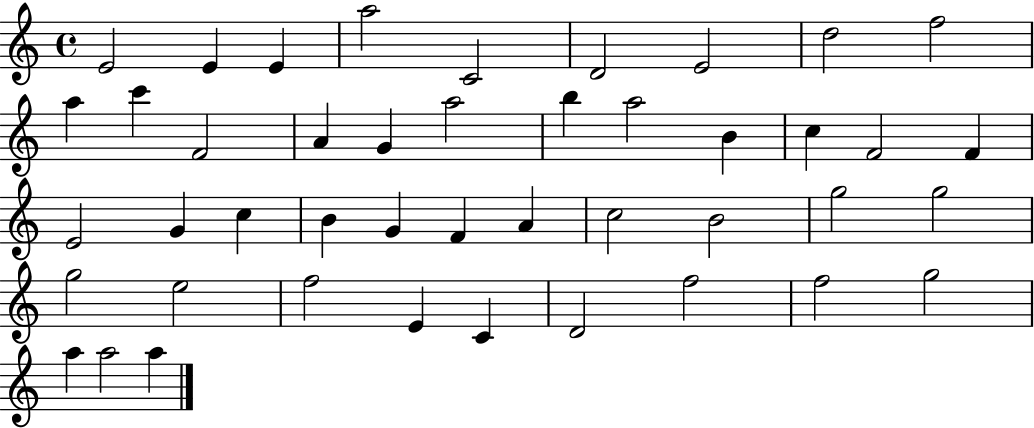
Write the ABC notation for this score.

X:1
T:
M:C
L:1/8
K:C
E4 E2 E2 | a4 C4 | D4 E4 | d4 f4 |
a2 c'2 F4 | A2 G2 a4 | b2 a4 B2 | c2 F4 F2 |
E4 G2 c2 | B2 G2 F2 A2 | c4 B4 | g4 g4 |
g4 e4 | f4 E2 C2 | D4 f4 | f4 g4 |
a2 a4 a2 |]